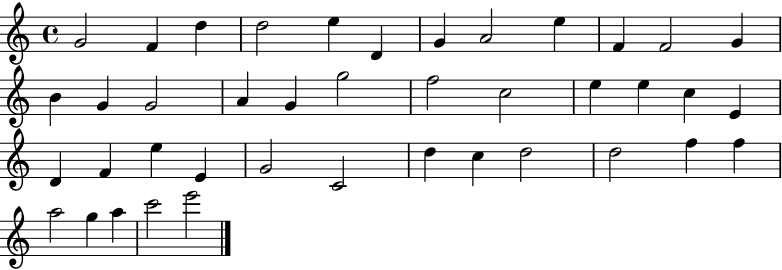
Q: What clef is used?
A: treble